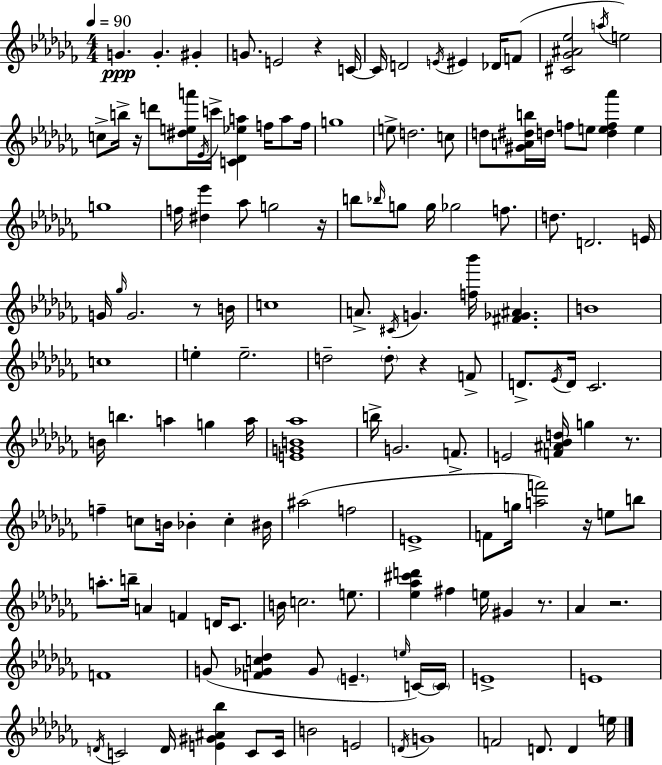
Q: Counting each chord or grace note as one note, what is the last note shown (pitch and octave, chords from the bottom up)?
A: E5